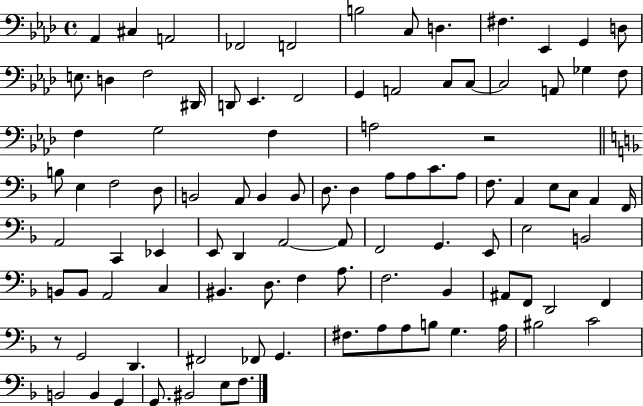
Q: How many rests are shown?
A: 2